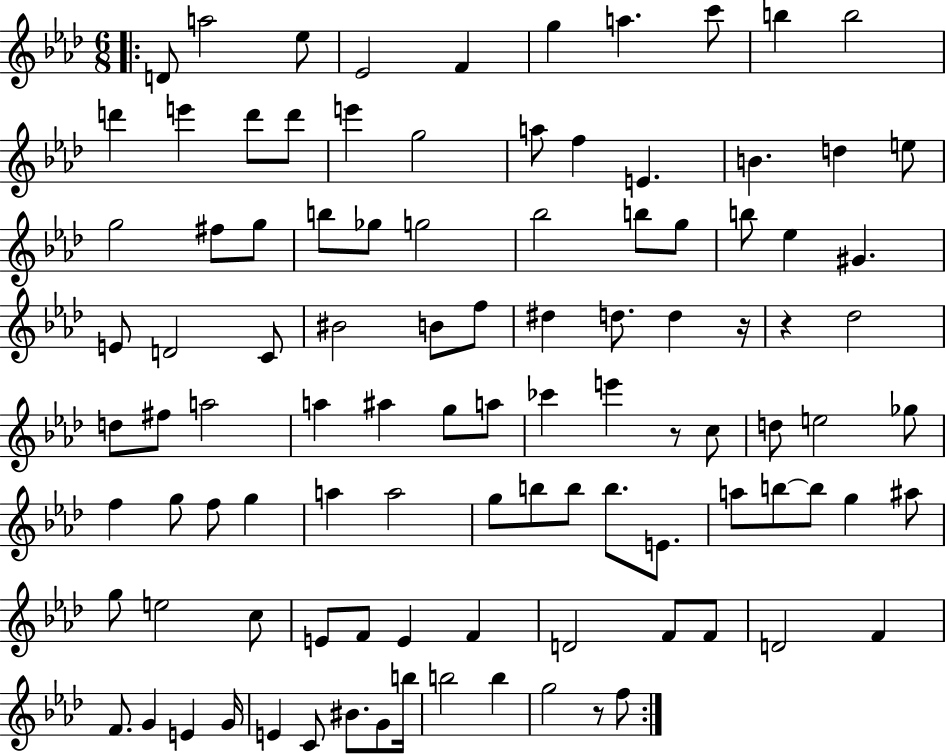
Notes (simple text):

D4/e A5/h Eb5/e Eb4/h F4/q G5/q A5/q. C6/e B5/q B5/h D6/q E6/q D6/e D6/e E6/q G5/h A5/e F5/q E4/q. B4/q. D5/q E5/e G5/h F#5/e G5/e B5/e Gb5/e G5/h Bb5/h B5/e G5/e B5/e Eb5/q G#4/q. E4/e D4/h C4/e B#4/h B4/e F5/e D#5/q D5/e. D5/q R/s R/q Db5/h D5/e F#5/e A5/h A5/q A#5/q G5/e A5/e Cb6/q E6/q R/e C5/e D5/e E5/h Gb5/e F5/q G5/e F5/e G5/q A5/q A5/h G5/e B5/e B5/e B5/e. E4/e. A5/e B5/e B5/e G5/q A#5/e G5/e E5/h C5/e E4/e F4/e E4/q F4/q D4/h F4/e F4/e D4/h F4/q F4/e. G4/q E4/q G4/s E4/q C4/e B#4/e. G4/e B5/s B5/h B5/q G5/h R/e F5/e